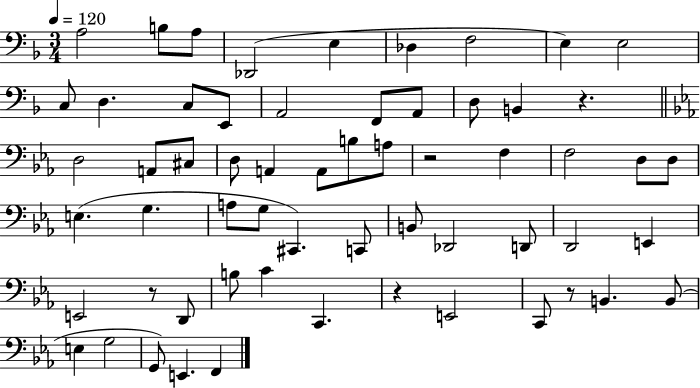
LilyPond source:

{
  \clef bass
  \numericTimeSignature
  \time 3/4
  \key f \major
  \tempo 4 = 120
  a2 b8 a8 | des,2( e4 | des4 f2 | e4) e2 | \break c8 d4. c8 e,8 | a,2 f,8 a,8 | d8 b,4 r4. | \bar "||" \break \key c \minor d2 a,8 cis8 | d8 a,4 a,8 b8 a8 | r2 f4 | f2 d8 d8 | \break e4.( g4. | a8 g8 cis,4.) c,8 | b,8 des,2 d,8 | d,2 e,4 | \break e,2 r8 d,8 | b8 c'4 c,4. | r4 e,2 | c,8 r8 b,4. b,8( | \break e4 g2 | g,8) e,4. f,4 | \bar "|."
}